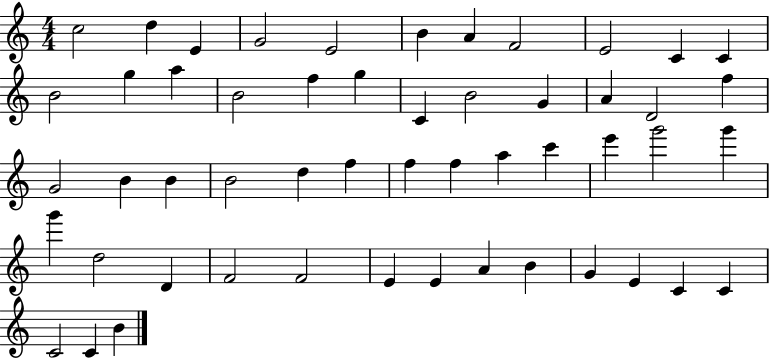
{
  \clef treble
  \numericTimeSignature
  \time 4/4
  \key c \major
  c''2 d''4 e'4 | g'2 e'2 | b'4 a'4 f'2 | e'2 c'4 c'4 | \break b'2 g''4 a''4 | b'2 f''4 g''4 | c'4 b'2 g'4 | a'4 d'2 f''4 | \break g'2 b'4 b'4 | b'2 d''4 f''4 | f''4 f''4 a''4 c'''4 | e'''4 g'''2 g'''4 | \break g'''4 d''2 d'4 | f'2 f'2 | e'4 e'4 a'4 b'4 | g'4 e'4 c'4 c'4 | \break c'2 c'4 b'4 | \bar "|."
}